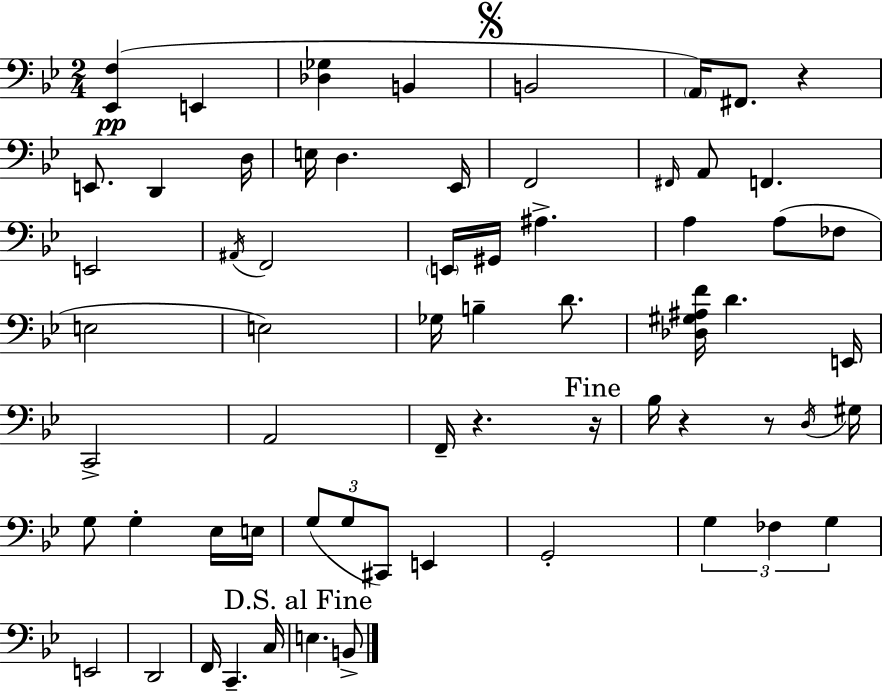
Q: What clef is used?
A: bass